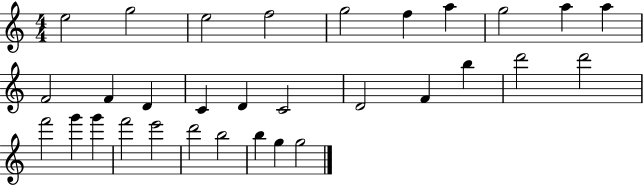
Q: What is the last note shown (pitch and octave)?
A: G5